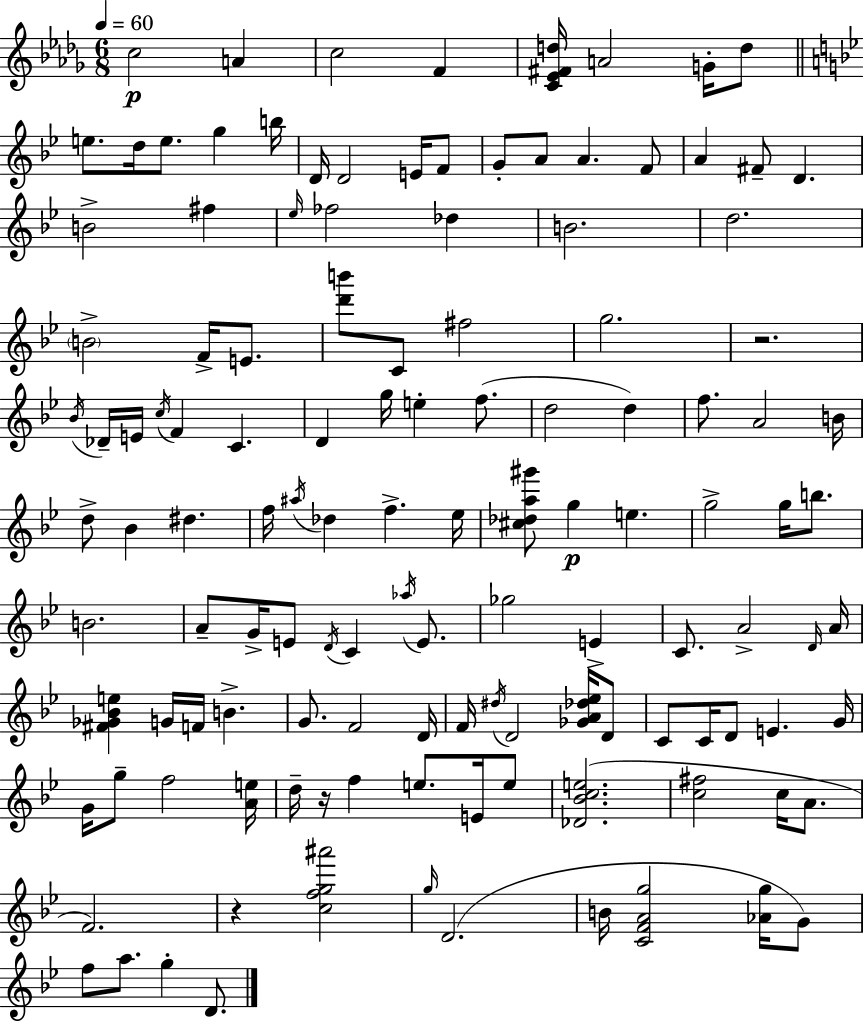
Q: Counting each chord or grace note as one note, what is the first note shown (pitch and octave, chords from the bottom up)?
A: C5